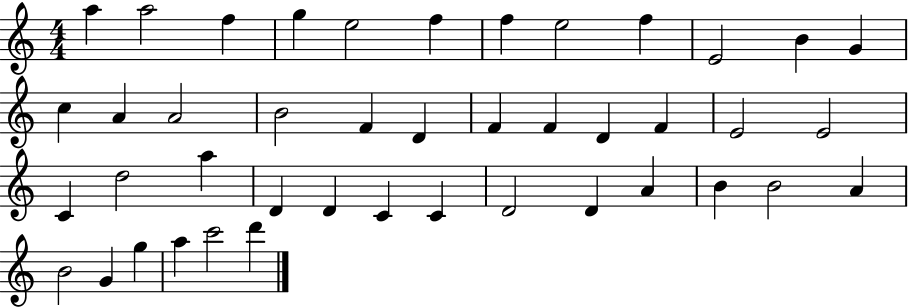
{
  \clef treble
  \numericTimeSignature
  \time 4/4
  \key c \major
  a''4 a''2 f''4 | g''4 e''2 f''4 | f''4 e''2 f''4 | e'2 b'4 g'4 | \break c''4 a'4 a'2 | b'2 f'4 d'4 | f'4 f'4 d'4 f'4 | e'2 e'2 | \break c'4 d''2 a''4 | d'4 d'4 c'4 c'4 | d'2 d'4 a'4 | b'4 b'2 a'4 | \break b'2 g'4 g''4 | a''4 c'''2 d'''4 | \bar "|."
}